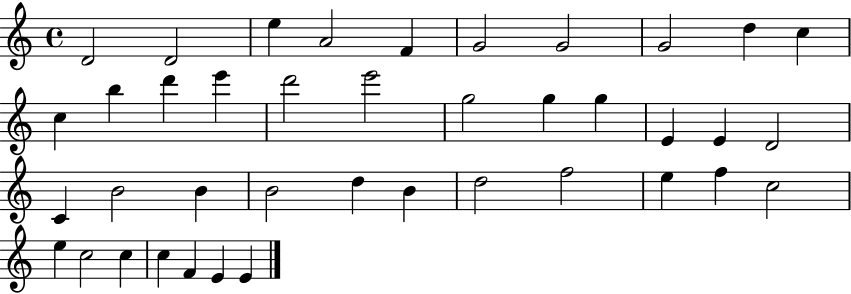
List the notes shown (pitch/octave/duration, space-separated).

D4/h D4/h E5/q A4/h F4/q G4/h G4/h G4/h D5/q C5/q C5/q B5/q D6/q E6/q D6/h E6/h G5/h G5/q G5/q E4/q E4/q D4/h C4/q B4/h B4/q B4/h D5/q B4/q D5/h F5/h E5/q F5/q C5/h E5/q C5/h C5/q C5/q F4/q E4/q E4/q